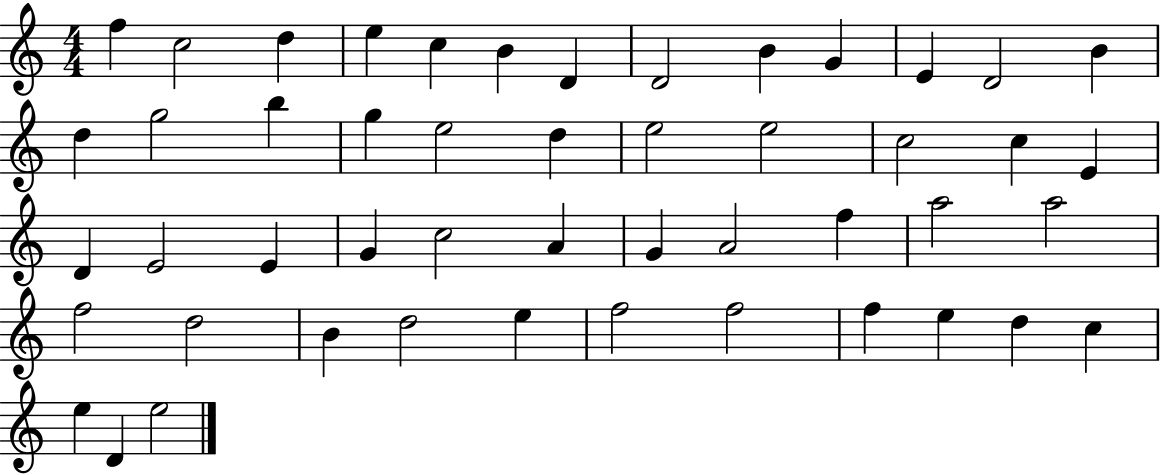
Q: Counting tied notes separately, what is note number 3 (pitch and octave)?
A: D5